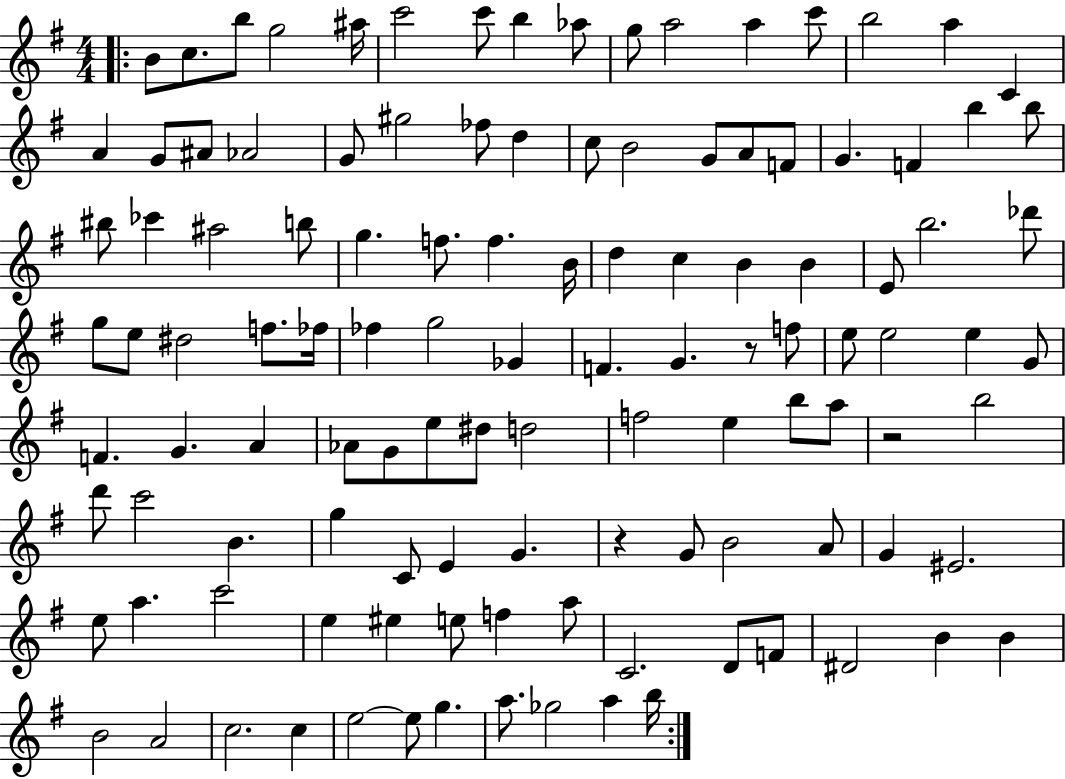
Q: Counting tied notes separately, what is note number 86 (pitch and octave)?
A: A4